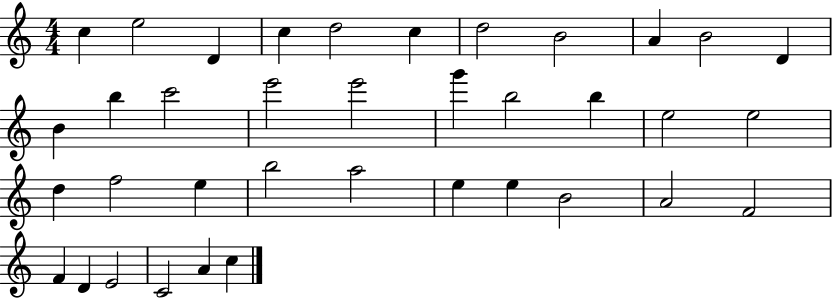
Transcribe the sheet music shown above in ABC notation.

X:1
T:
M:4/4
L:1/8
K:C
c2 e4 D2 | c2 d4 c2 | d4 B4 | A2 B4 D2 |
B2 b2 c'4 | e'4 e'4 | g'2 b4 b2 | e4 e4 |
d2 f4 e2 | b4 a4 | e2 e2 B4 | A4 F4 |
F2 D2 E4 | C4 A2 c2 |]